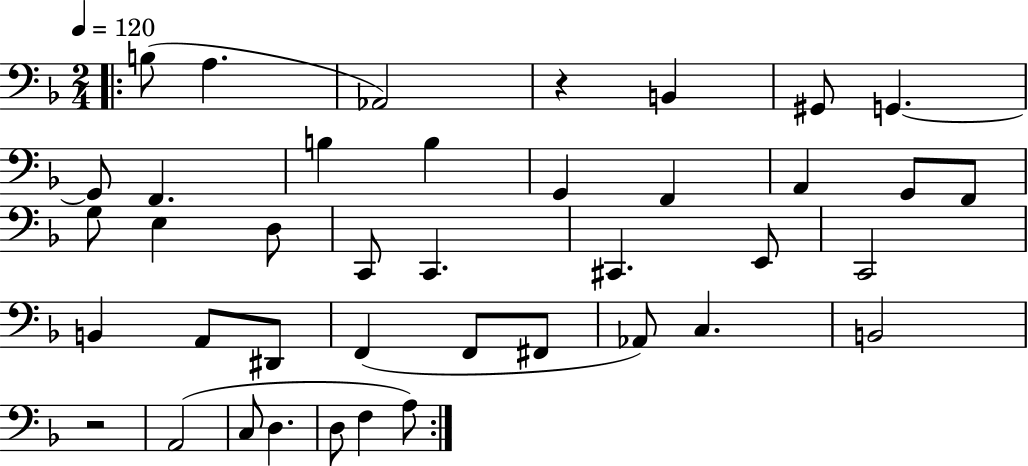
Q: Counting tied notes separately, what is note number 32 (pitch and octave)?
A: B2